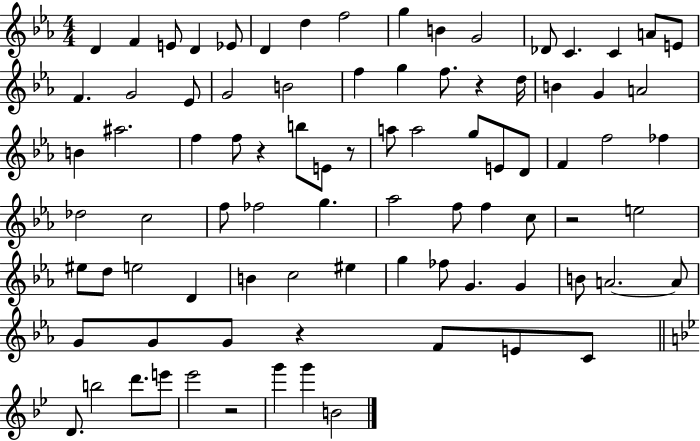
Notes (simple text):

D4/q F4/q E4/e D4/q Eb4/e D4/q D5/q F5/h G5/q B4/q G4/h Db4/e C4/q. C4/q A4/e E4/e F4/q. G4/h Eb4/e G4/h B4/h F5/q G5/q F5/e. R/q D5/s B4/q G4/q A4/h B4/q A#5/h. F5/q F5/e R/q B5/e E4/e R/e A5/e A5/h G5/e E4/e D4/e F4/q F5/h Fb5/q Db5/h C5/h F5/e Fb5/h G5/q. Ab5/h F5/e F5/q C5/e R/h E5/h E#5/e D5/e E5/h D4/q B4/q C5/h E#5/q G5/q Fb5/e G4/q. G4/q B4/e A4/h. A4/e G4/e G4/e G4/e R/q F4/e E4/e C4/e D4/e. B5/h D6/e. E6/e Eb6/h R/h G6/q G6/q B4/h